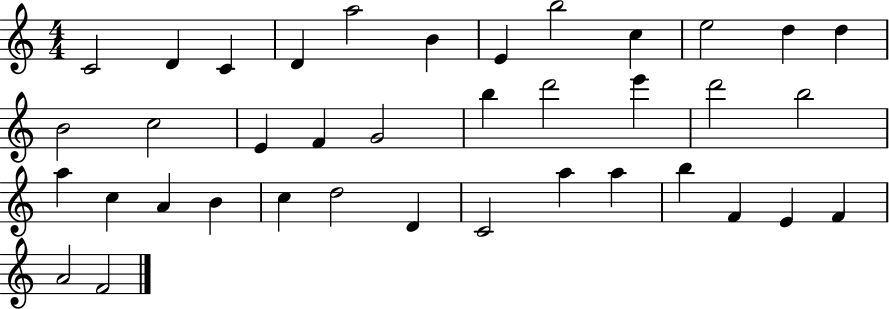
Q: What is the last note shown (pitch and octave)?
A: F4